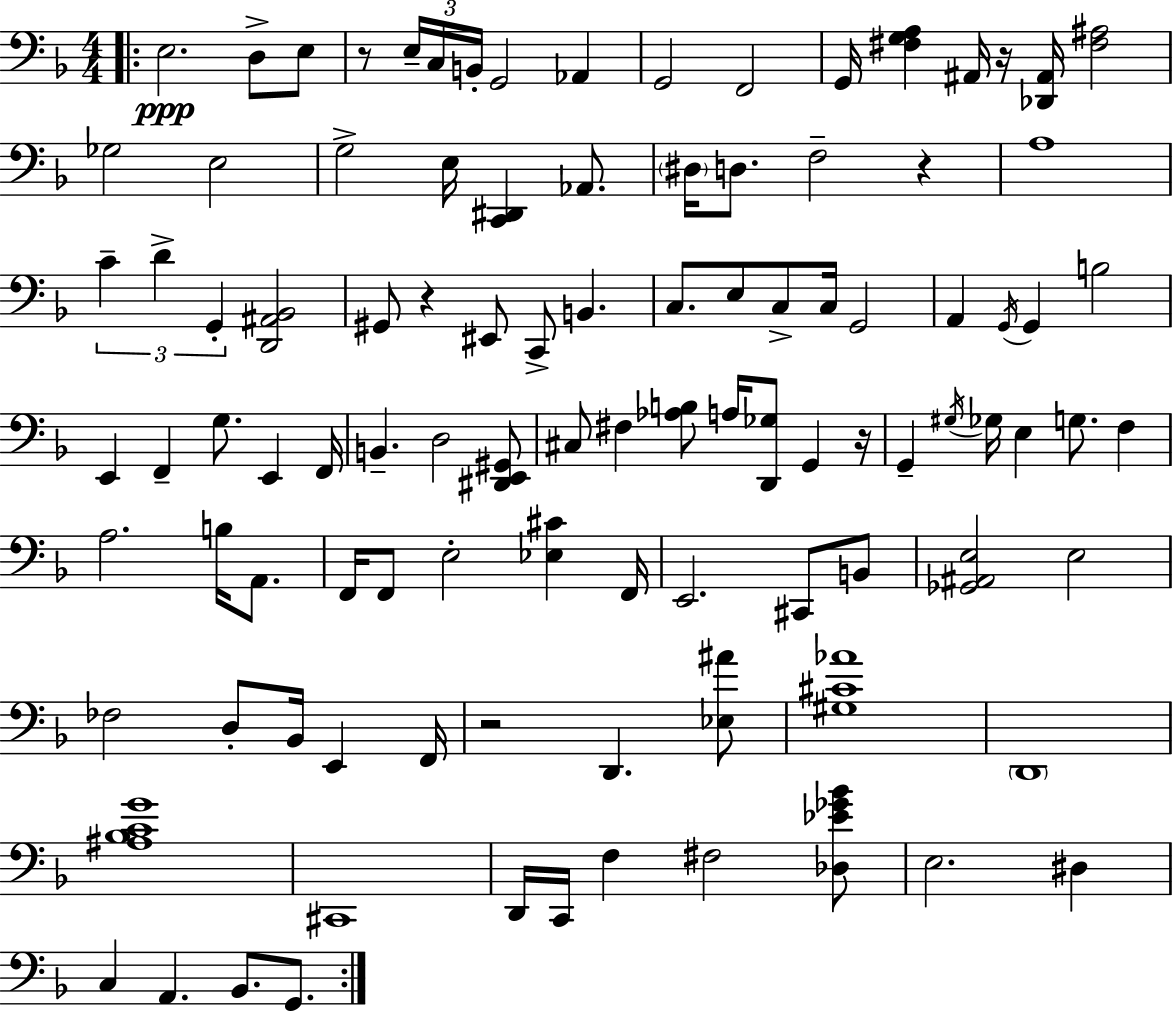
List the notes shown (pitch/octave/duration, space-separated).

E3/h. D3/e E3/e R/e 3(E3/s C3/s B2/s) G2/h Ab2/q G2/h F2/h G2/s [F#3,G3,A3]/q A#2/s R/s [Db2,A#2]/s [F#3,A#3]/h Gb3/h E3/h G3/h E3/s [C2,D#2]/q Ab2/e. D#3/s D3/e. F3/h R/q A3/w 3(C4/q D4/q G2/q) [D2,A#2,Bb2]/h G#2/e R/q E#2/e C2/e B2/q. C3/e. E3/e C3/e C3/s G2/h A2/q {G2/s} G2/q B3/h E2/q F2/q G3/e. E2/q F2/s B2/q. D3/h [D#2,E2,G#2]/e C#3/e F#3/q [Ab3,B3]/e A3/s [D2,Gb3]/e G2/q R/s G2/q {G#3/s} Gb3/s E3/q G3/e. F3/q A3/h. B3/s A2/e. F2/s F2/e E3/h [Eb3,C#4]/q F2/s E2/h. C#2/e B2/e [Gb2,A#2,E3]/h E3/h Fb3/h D3/e Bb2/s E2/q F2/s R/h D2/q. [Eb3,A#4]/e [G#3,C#4,Ab4]/w D2/w [A#3,Bb3,C4,G4]/w C#2/w D2/s C2/s F3/q F#3/h [Db3,Eb4,Gb4,Bb4]/e E3/h. D#3/q C3/q A2/q. Bb2/e. G2/e.